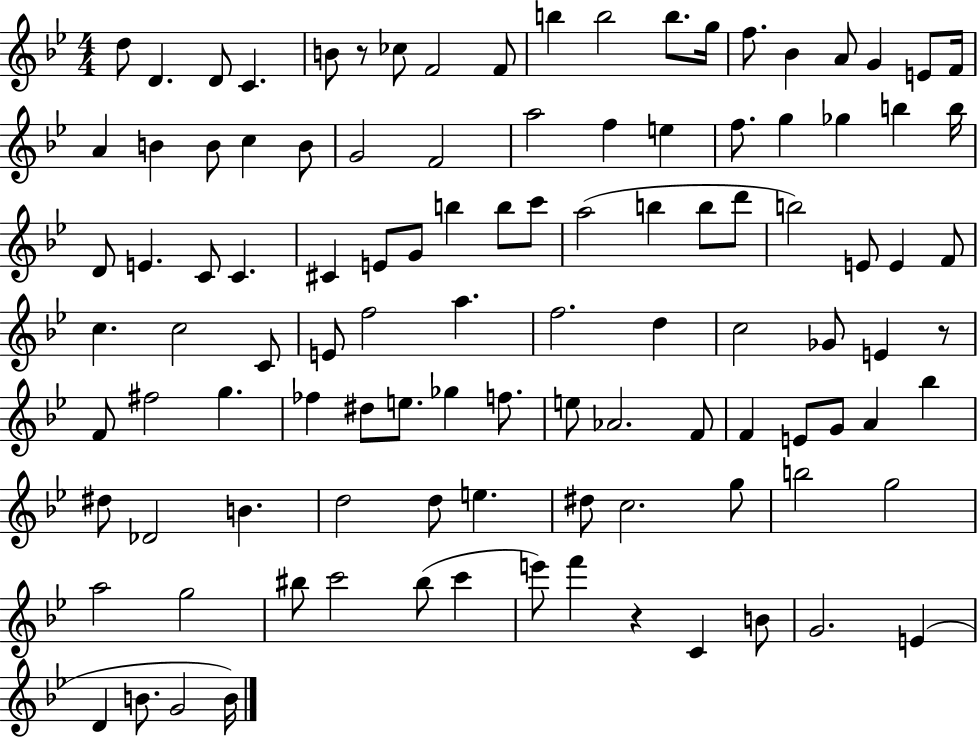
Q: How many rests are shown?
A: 3